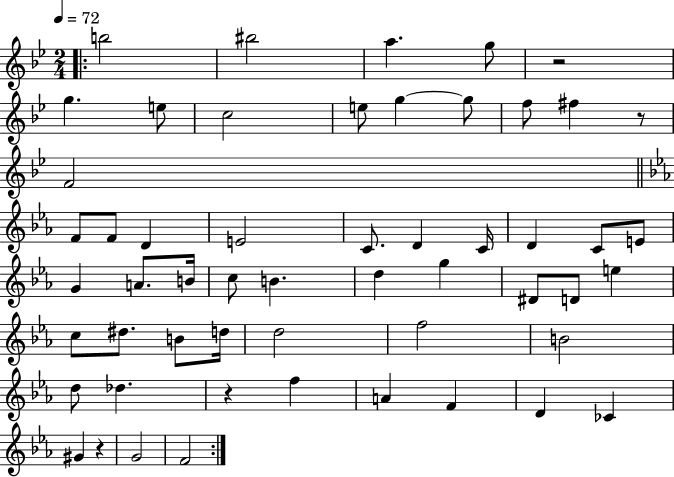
{
  \clef treble
  \numericTimeSignature
  \time 2/4
  \key bes \major
  \tempo 4 = 72
  \repeat volta 2 { \bar ".|:" b''2 | bis''2 | a''4. g''8 | r2 | \break g''4. e''8 | c''2 | e''8 g''4~ g''8 | f''8 fis''4 r8 | \break f'2 | \bar "||" \break \key ees \major f'8 f'8 d'4 | e'2 | c'8. d'4 c'16 | d'4 c'8 e'8 | \break g'4 a'8. b'16 | c''8 b'4. | d''4 g''4 | dis'8 d'8 e''4 | \break c''8 dis''8. b'8 d''16 | d''2 | f''2 | b'2 | \break d''8 des''4. | r4 f''4 | a'4 f'4 | d'4 ces'4 | \break gis'4 r4 | g'2 | f'2 | }
}